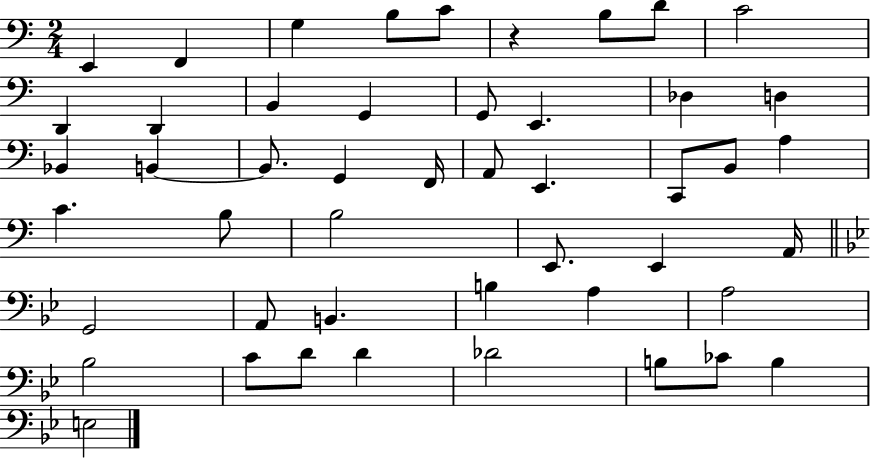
{
  \clef bass
  \numericTimeSignature
  \time 2/4
  \key c \major
  e,4 f,4 | g4 b8 c'8 | r4 b8 d'8 | c'2 | \break d,4 d,4 | b,4 g,4 | g,8 e,4. | des4 d4 | \break bes,4 b,4~ | b,8. g,4 f,16 | a,8 e,4. | c,8 b,8 a4 | \break c'4. b8 | b2 | e,8. e,4 a,16 | \bar "||" \break \key bes \major g,2 | a,8 b,4. | b4 a4 | a2 | \break bes2 | c'8 d'8 d'4 | des'2 | b8 ces'8 b4 | \break e2 | \bar "|."
}